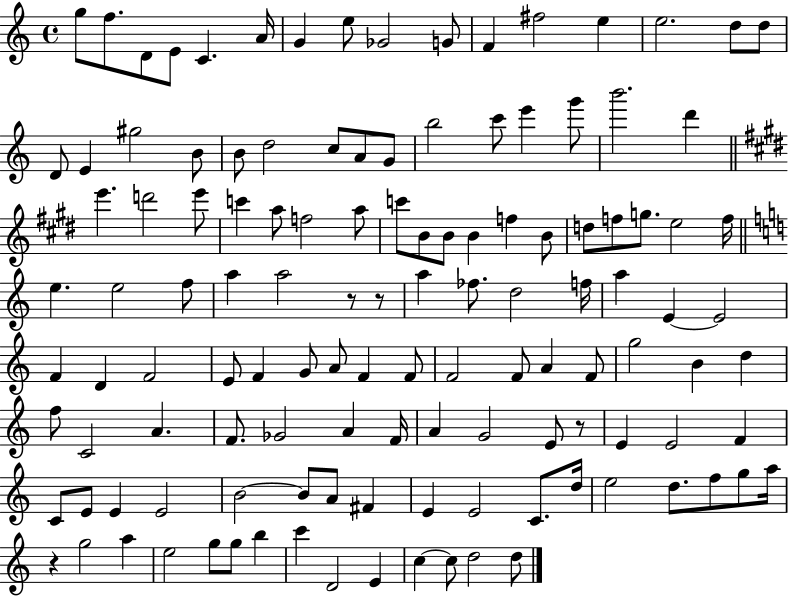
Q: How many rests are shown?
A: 4